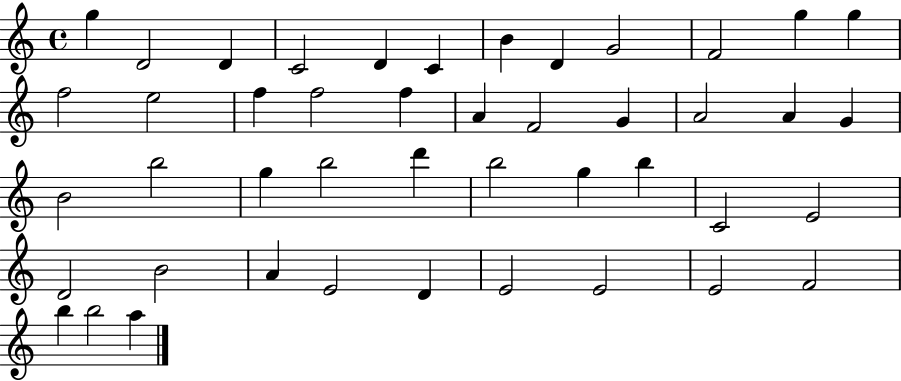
G5/q D4/h D4/q C4/h D4/q C4/q B4/q D4/q G4/h F4/h G5/q G5/q F5/h E5/h F5/q F5/h F5/q A4/q F4/h G4/q A4/h A4/q G4/q B4/h B5/h G5/q B5/h D6/q B5/h G5/q B5/q C4/h E4/h D4/h B4/h A4/q E4/h D4/q E4/h E4/h E4/h F4/h B5/q B5/h A5/q